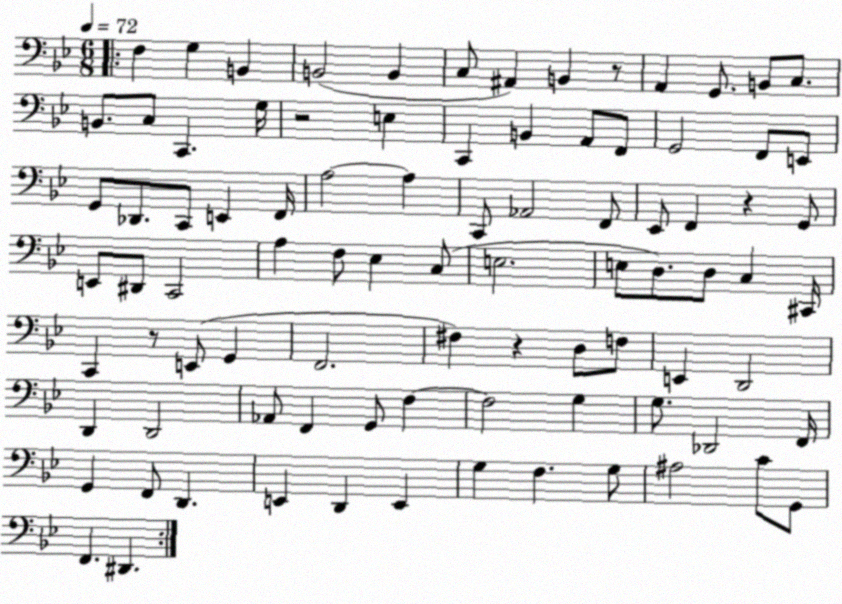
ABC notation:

X:1
T:
M:6/8
L:1/8
Q:1/4=72
K:Bb clef=bass
|: F,2 G,2 =B,,2 | (=B,,4 =B,,2 | C, ^A,,2) =B,,2 z | A,,2 G,,3/2 =B,, C,3/2 |
=B,,3/2 C, C,,3 G,/2 | z4 =E,2 | C,,2 =B,,2 A,, F,, | G,,4 F,, =E,, |
G,, _D,,3/2 C,, =E,,2 F,,/2 | A,4- A,2 | C,, _A,,4 F,, | E,, F,,2 z2 G,, |
=E,, ^D,, C,,4 | A,2 F, E,2 (C, | =E,6 | =E, D,3/2) D, C,2 ^C,,/2 |
C,,2 z (=E,, G,,2 | F,,6 | ^F,2) z2 D, =F, | =E,,2 D,,4 |
D,,2 D,,4 | _A,, F,,2 G,, F,2- | F,4 G,2 | G,3/2 _D,,4 F,,/2 |
G,,2 F,, D,,3 | =E,,2 D,,2 =E,,2 | G,2 F,3 G, | ^A,4 C G,, |
F,,3 ^D,,3 :|